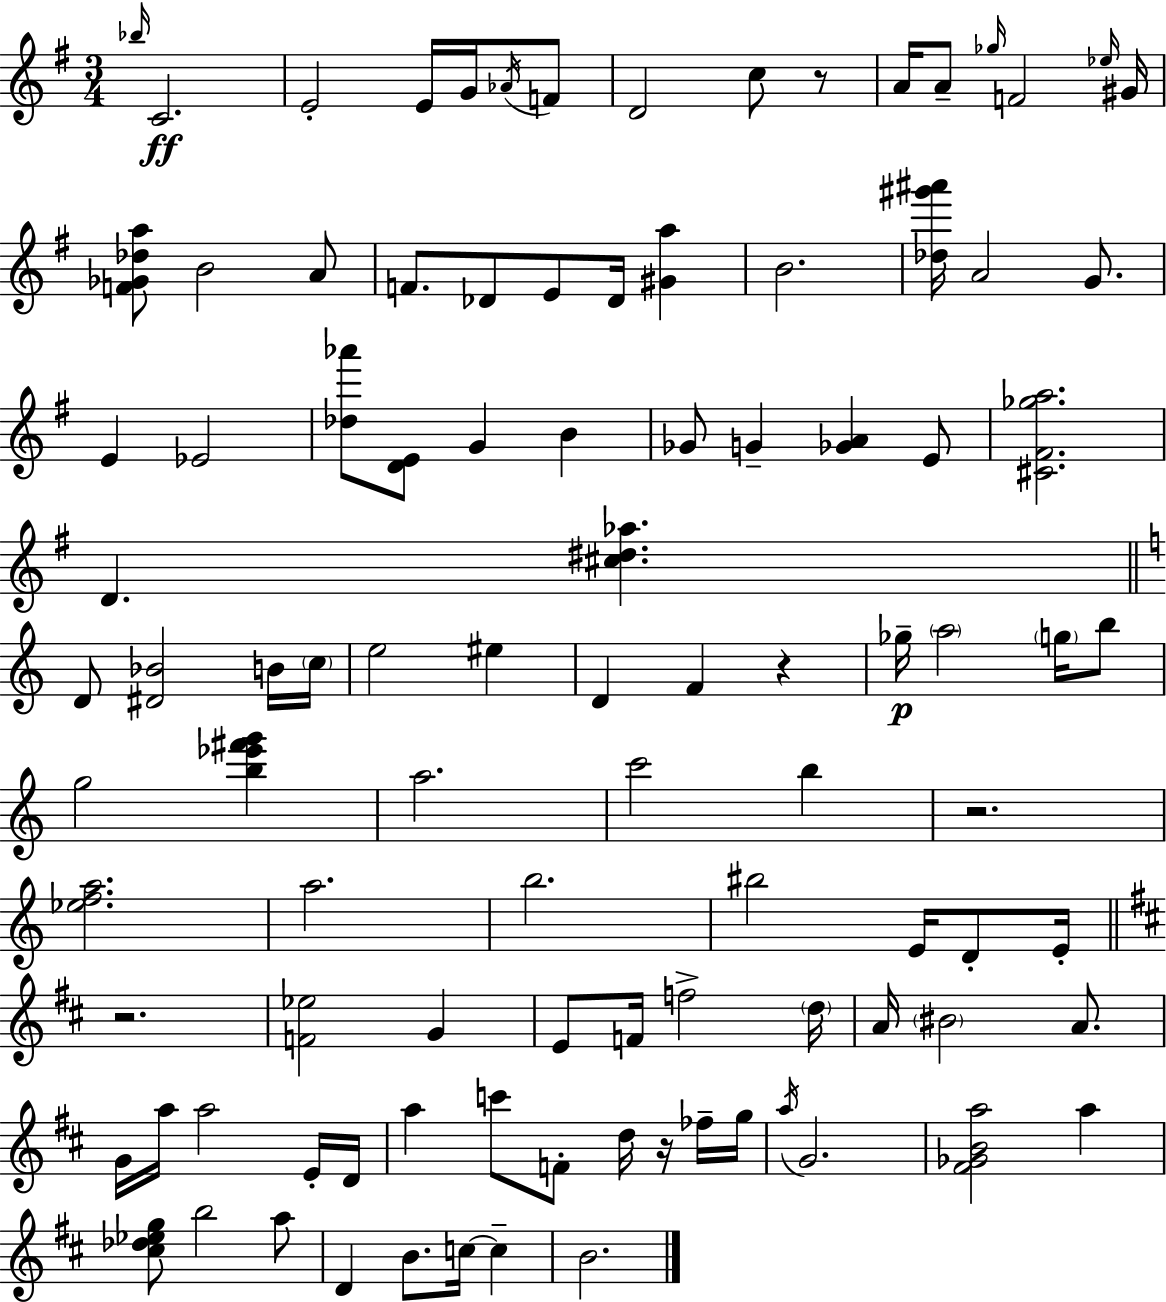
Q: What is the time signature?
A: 3/4